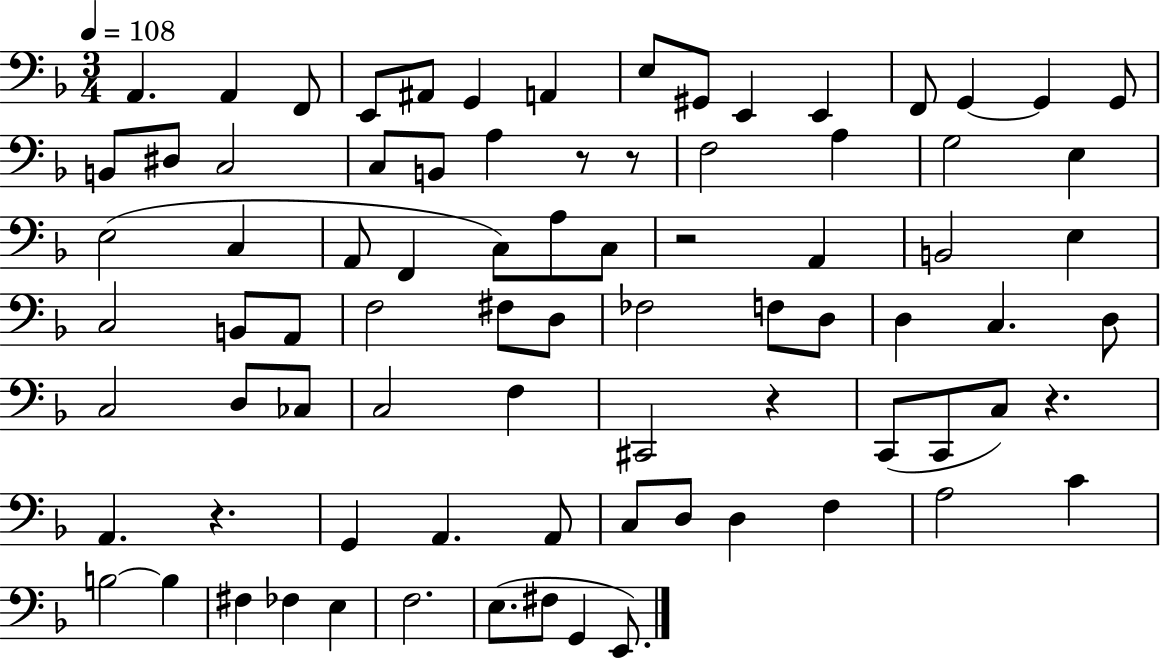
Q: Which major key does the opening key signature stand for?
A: F major